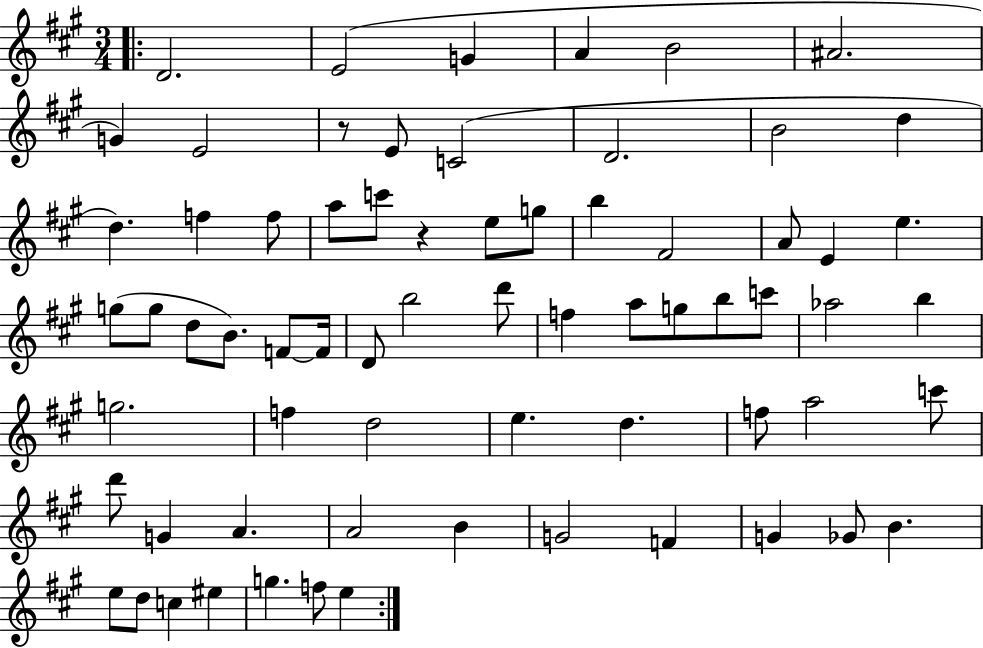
D4/h. E4/h G4/q A4/q B4/h A#4/h. G4/q E4/h R/e E4/e C4/h D4/h. B4/h D5/q D5/q. F5/q F5/e A5/e C6/e R/q E5/e G5/e B5/q F#4/h A4/e E4/q E5/q. G5/e G5/e D5/e B4/e. F4/e F4/s D4/e B5/h D6/e F5/q A5/e G5/e B5/e C6/e Ab5/h B5/q G5/h. F5/q D5/h E5/q. D5/q. F5/e A5/h C6/e D6/e G4/q A4/q. A4/h B4/q G4/h F4/q G4/q Gb4/e B4/q. E5/e D5/e C5/q E#5/q G5/q. F5/e E5/q